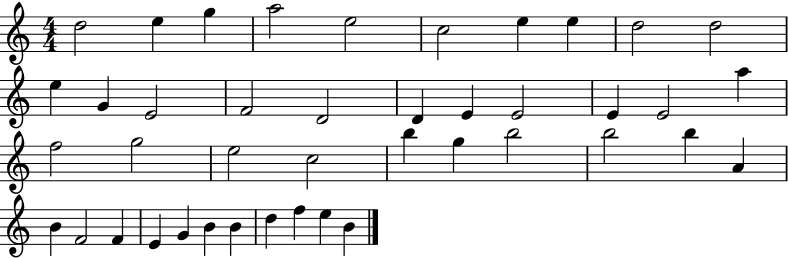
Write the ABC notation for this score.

X:1
T:
M:4/4
L:1/8
K:C
d4 e2 g2 | a4 e4 | c4 e2 e2 | d4 d4 |
e2 G2 E4 | F4 D4 | D2 E2 E4 | E2 E4 a2 |
f4 g4 | e4 c4 | b2 g2 b4 | b4 b2 A2 |
B2 F4 F2 | E2 G2 B2 B2 | d2 f2 e2 B2 |]